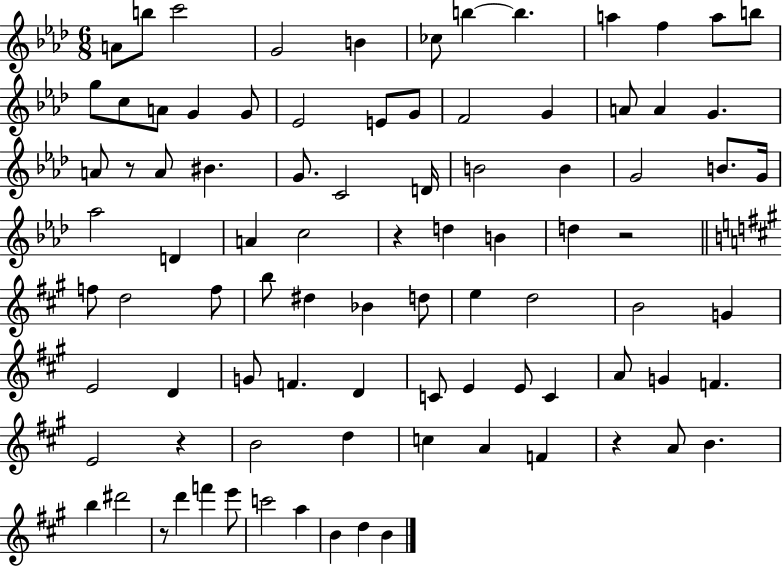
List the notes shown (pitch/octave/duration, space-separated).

A4/e B5/e C6/h G4/h B4/q Cb5/e B5/q B5/q. A5/q F5/q A5/e B5/e G5/e C5/e A4/e G4/q G4/e Eb4/h E4/e G4/e F4/h G4/q A4/e A4/q G4/q. A4/e R/e A4/e B#4/q. G4/e. C4/h D4/s B4/h B4/q G4/h B4/e. G4/s Ab5/h D4/q A4/q C5/h R/q D5/q B4/q D5/q R/h F5/e D5/h F5/e B5/e D#5/q Bb4/q D5/e E5/q D5/h B4/h G4/q E4/h D4/q G4/e F4/q. D4/q C4/e E4/q E4/e C4/q A4/e G4/q F4/q. E4/h R/q B4/h D5/q C5/q A4/q F4/q R/q A4/e B4/q. B5/q D#6/h R/e D6/q F6/q E6/e C6/h A5/q B4/q D5/q B4/q